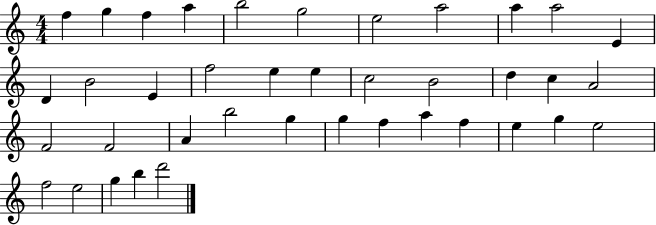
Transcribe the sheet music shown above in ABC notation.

X:1
T:
M:4/4
L:1/8
K:C
f2 g2 f2 a2 | b4 g4 | e4 a4 | a2 a4 E2 |
D2 B4 E2 | f4 e2 e2 | c4 B4 | d2 c2 A4 |
F4 F4 | A2 b4 g2 | g2 f2 a2 f2 | e2 g2 e4 |
f4 e4 | g2 b2 d'4 |]